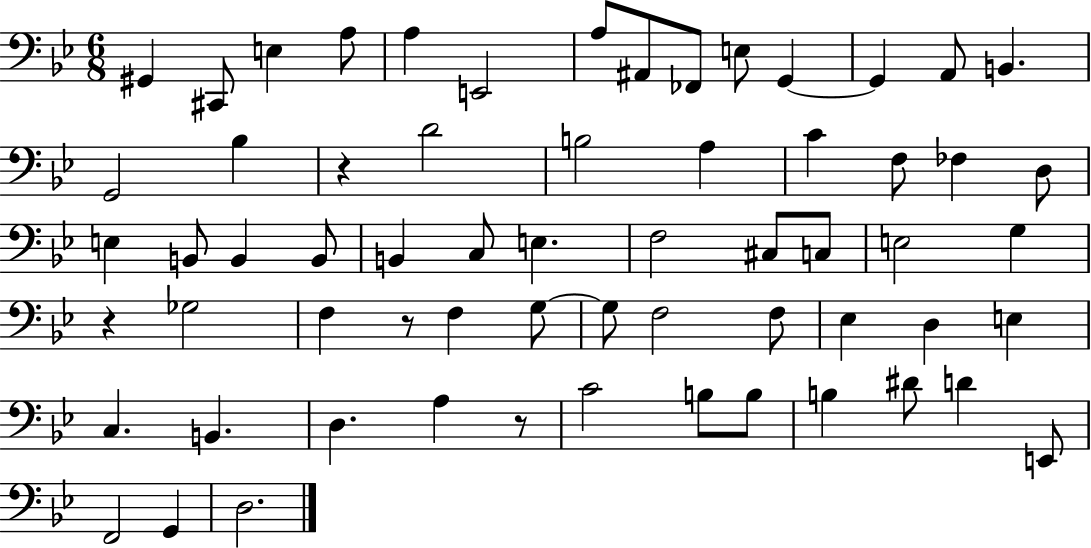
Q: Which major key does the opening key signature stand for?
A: Bb major